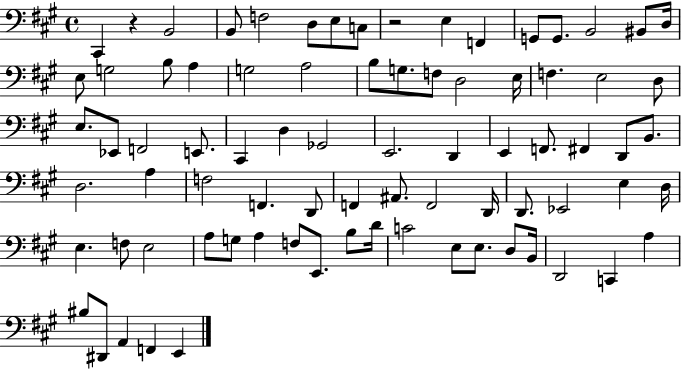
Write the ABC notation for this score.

X:1
T:
M:C
L:1/8
K:A clef=bass
C,,2 z2 B,,4 | B,, =F,4 D, E, =C, | z4 E,2 =F,,2 | =G,, =G,,3/2 B,,4 ^B,, D,/2 |
E, =G,4 B, A,2 | =G,4 A,4 | B, =G,3/2 =F, D,4 E,/2 | =F,3 E,4 D, |
E,3/2 _E,, =F,,4 =E,,3/2 | C,,2 D,2 _G,,4 | E,,6 D,,2 | E,,2 =F,,3/2 ^F,,2 D,, B,,3/2 |
D,6 A,2 | =F,4 =F,,3 D,, | =F,,2 ^A,,3/2 =F,,4 D,,/2 | D,,3/2 _E,,4 =E,2 D,/2 |
E,3 =F, E,4 | A, =G, A,2 =F, E,,3/2 B, D/2 | =C4 E, E,3/2 D, B,,/2 | D,,4 =C,,2 A,2 |
^B, ^D,, A,,2 =F,,2 E,,2 |]